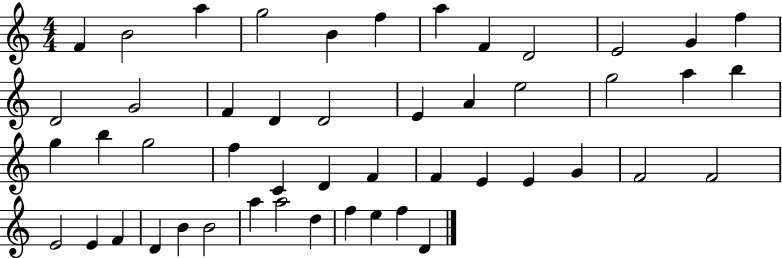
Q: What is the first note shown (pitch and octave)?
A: F4